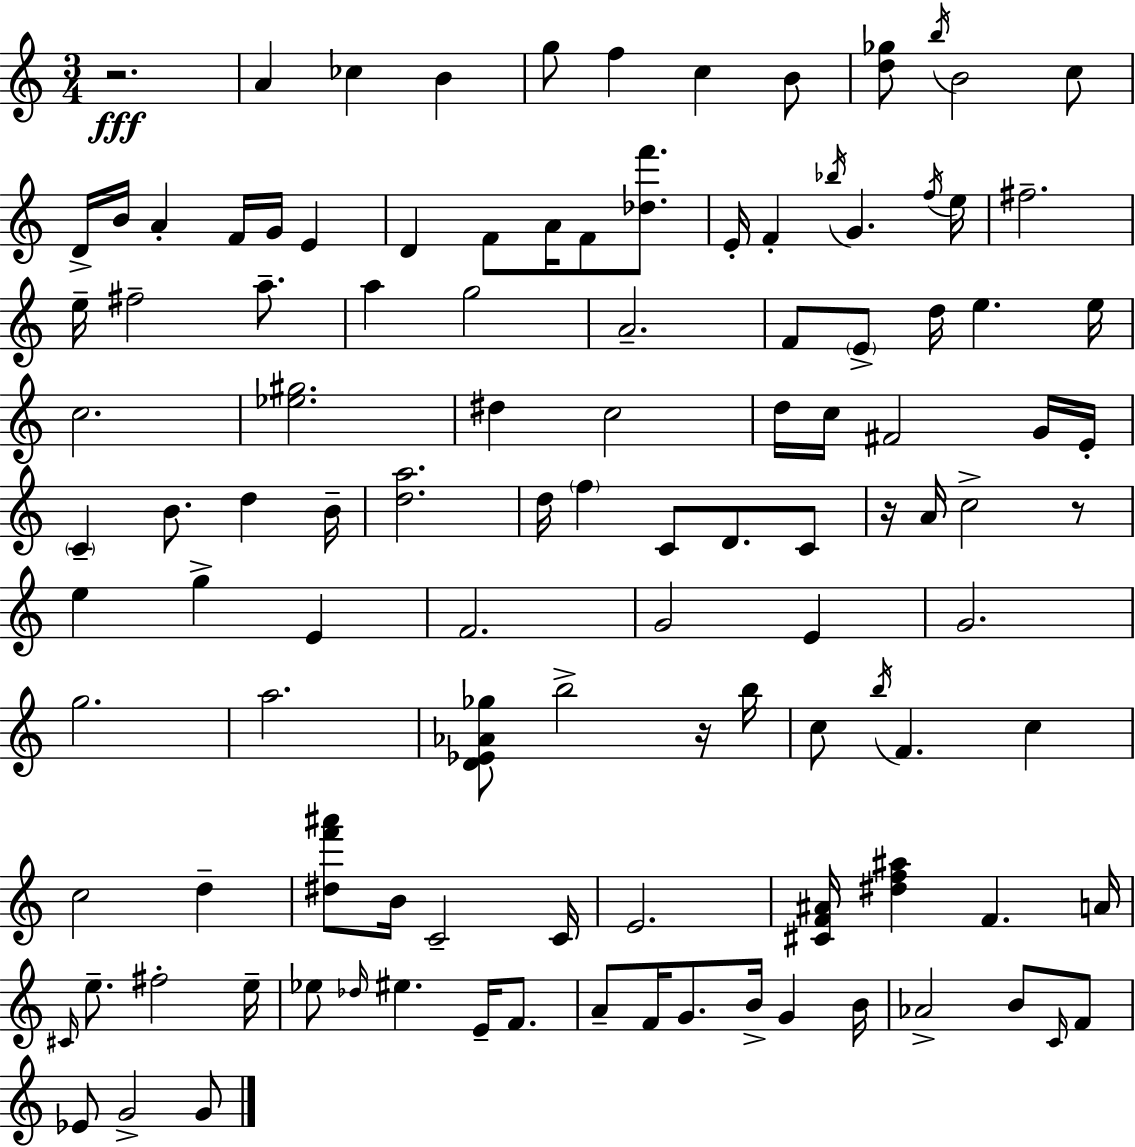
X:1
T:
M:3/4
L:1/8
K:Am
!fff!z6 | A2 _c2 B2 | g f2 c2 B | [d_g] {/b/2} B4 c |
!accent!D/2 B/2 .A2 F/2 G/2 E2 | D2 F A/2 F [_df']3/2 | .E/2 .F2 {/_b/2} G3 {/f/2} e/2 | !tenuto!^f6 |
!tenuto!e/2 !tenuto!^f4 !tenuto!a3/2 | a2 g4 | !tenuto!A6 | F !accent!E d/2 e3 e/2 |
c6 | [_e^g]6 | ^d2 c4 | d/2 c/2 ^F4 G/2 .E/2 |
!tenuto!C2 B3/2 d2 !tenuto!B/2 | [da]6 | d/2 f2 C D3/2 C | z/2 A/2 !accent!c4 z |
e2 !accent!g2 E2 | F6 | G4 E2 | G6 |
g6 | a6 | [D_E_A_g] !accent!b4 z/2 b/2 | c {/b/2} F3 c2 |
c4 !tenuto!d2 | [^df'^a'] B/2 !tenuto!C4 C/2 | E6 | [^CF^A]/2 [^df^a]2 F3 =A/2 |
{^C/2} !tenuto!e3/2 .^f4 !tenuto!e/2 | _e {_d/2} ^e3 !tenuto!=E/2 F3/2 | !tenuto!A F/2 G3/2 !accent!B/2 G2 B/2 | !accent!_A4 B {C/2} F |
_E !accent!G4 G |]